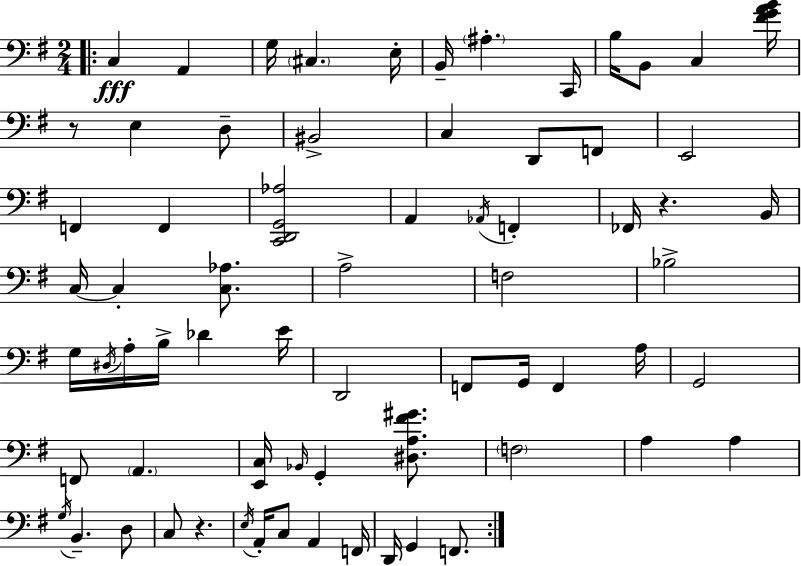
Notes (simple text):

C3/q A2/q G3/s C#3/q. E3/s B2/s A#3/q. C2/s B3/s B2/e C3/q [F#4,G4,A4,B4]/s R/e E3/q D3/e B#2/h C3/q D2/e F2/e E2/h F2/q F2/q [C2,D2,G2,Ab3]/h A2/q {Ab2/s} F2/q Fb2/s R/q. B2/s C3/s C3/q [C3,Ab3]/e. A3/h F3/h Bb3/h G3/s {D#3/s} A3/s B3/s Db4/q E4/s D2/h F2/e G2/s F2/q A3/s G2/h F2/e A2/q. [E2,C3]/s {Bb2/s} G2/q [D#3,A3,F#4,G#4]/e. F3/h A3/q A3/q {G3/s} B2/q. D3/e C3/e R/q. {E3/s} A2/s C3/e A2/q F2/s D2/s G2/q F2/e.